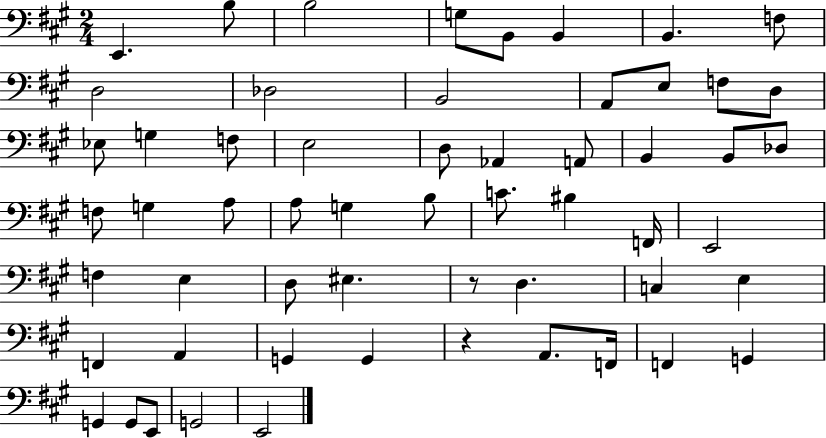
X:1
T:
M:2/4
L:1/8
K:A clef=bass
E,,3 B, | B,4 | =G, B,, B,,2 | B,,3 =F, |
D,4 | _D,4 | B,,4 | A,, E, =F, D, |
_E, =G,2 =F, | E,4 | D, _A,,2 =A,, | B,,2 B,, _D, |
=F, =G,2 A, | A, =G,2 B, | =C3/2 ^B,2 =F,,/2 | E,,4 |
=F,2 E,2 | D, ^E,3 | z D,3 | =C,2 E,2 |
=F,,2 A,,2 | =G,,2 =G,,2 | z2 A,,3/2 =F,,/2 | =F,,2 =G,,2 |
=G,,2 =G,, E,, | =G,,4 | E,,4 |]